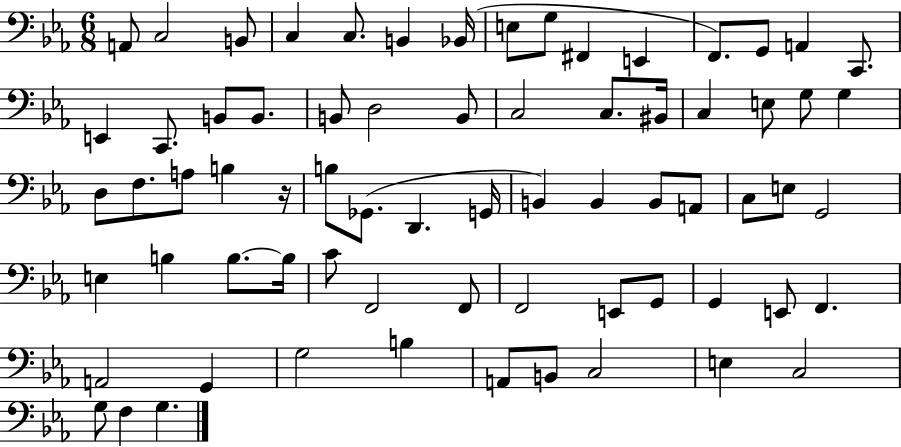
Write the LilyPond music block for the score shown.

{
  \clef bass
  \numericTimeSignature
  \time 6/8
  \key ees \major
  a,8 c2 b,8 | c4 c8. b,4 bes,16( | e8 g8 fis,4 e,4 | f,8.) g,8 a,4 c,8. | \break e,4 c,8. b,8 b,8. | b,8 d2 b,8 | c2 c8. bis,16 | c4 e8 g8 g4 | \break d8 f8. a8 b4 r16 | b8 ges,8.( d,4. g,16 | b,4) b,4 b,8 a,8 | c8 e8 g,2 | \break e4 b4 b8.~ b16 | c'8 f,2 f,8 | f,2 e,8 g,8 | g,4 e,8 f,4. | \break a,2 g,4 | g2 b4 | a,8 b,8 c2 | e4 c2 | \break g8 f4 g4. | \bar "|."
}